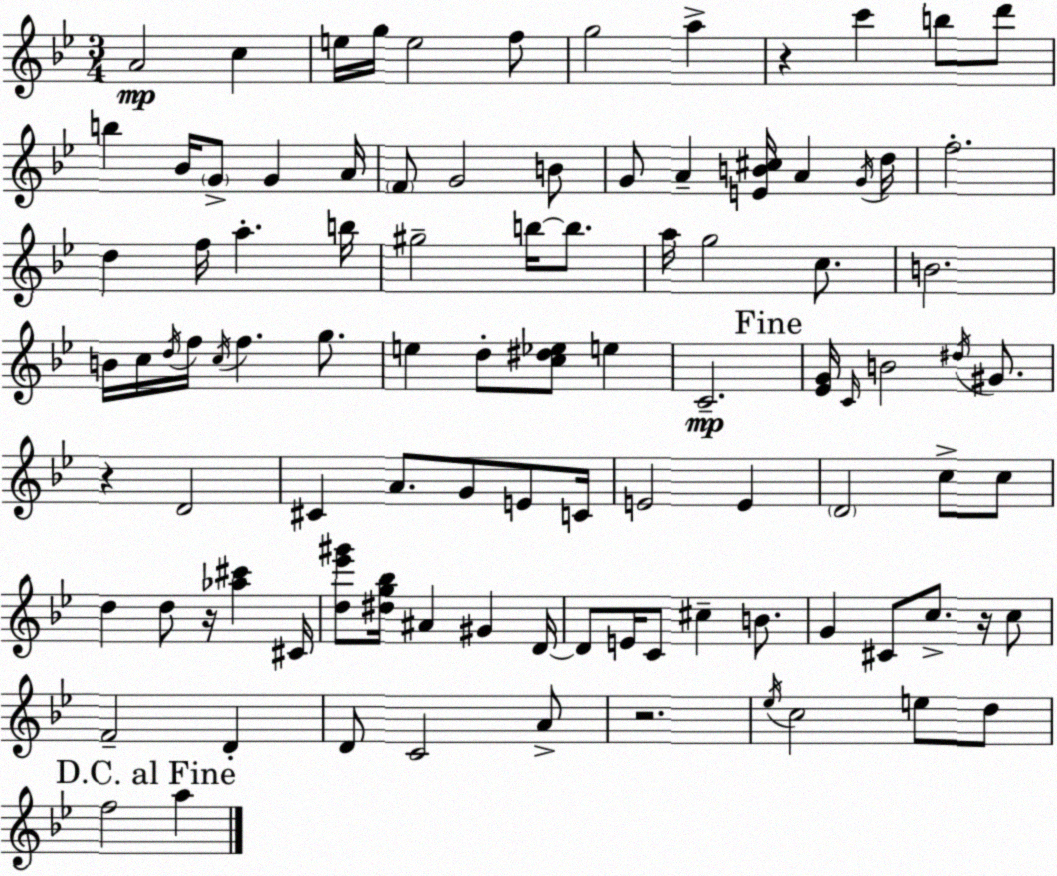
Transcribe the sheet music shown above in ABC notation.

X:1
T:
M:3/4
L:1/8
K:Gm
!mp!A4 c2 | =e/2 g/2 =e4 f | g4 !accent!a2 | z2 c'2 =b d' |
=b2 _B/2 !accent!G G2 A/2 | F G4 =B | G !tenuto!A2 [=E=B^c]/2 A2 {/G/2} d/2 | .f6 |
d2 f/2 .a3 =b/2 | !tenuto!^g4 =b/2- =b3/2 | a/2 g4 c3/2 | =B6 |
=B/2 c/2 {/d/2} f/2 {/c/2} f3 g3/2 | =e2 .d [c^d_e] =e2 | !mp!!tenuto!C6 "^Fine"| [EG]/2 {C/2} =B4 {/^d/2} ^G3/2 |
z2 D4 | ^C2 A3/2 G =E =C/2 | =E4 =E2 | D4 !accent!c c |
d2 d z/2 [_a^c']2 ^C/2 | [de'^g'] [^d=gb]/2 ^A2 ^G2 =D/2- | D =E/2 C !tenuto!^c2 =B3/2 | G2 ^C !accent!=c3/2 z/2 =c |
!tenuto!F4 .D2 | D C4 !accent!A | z6 | {/e/2} c4 =e d |
f4 a2 "^D.C. al Fine"|]